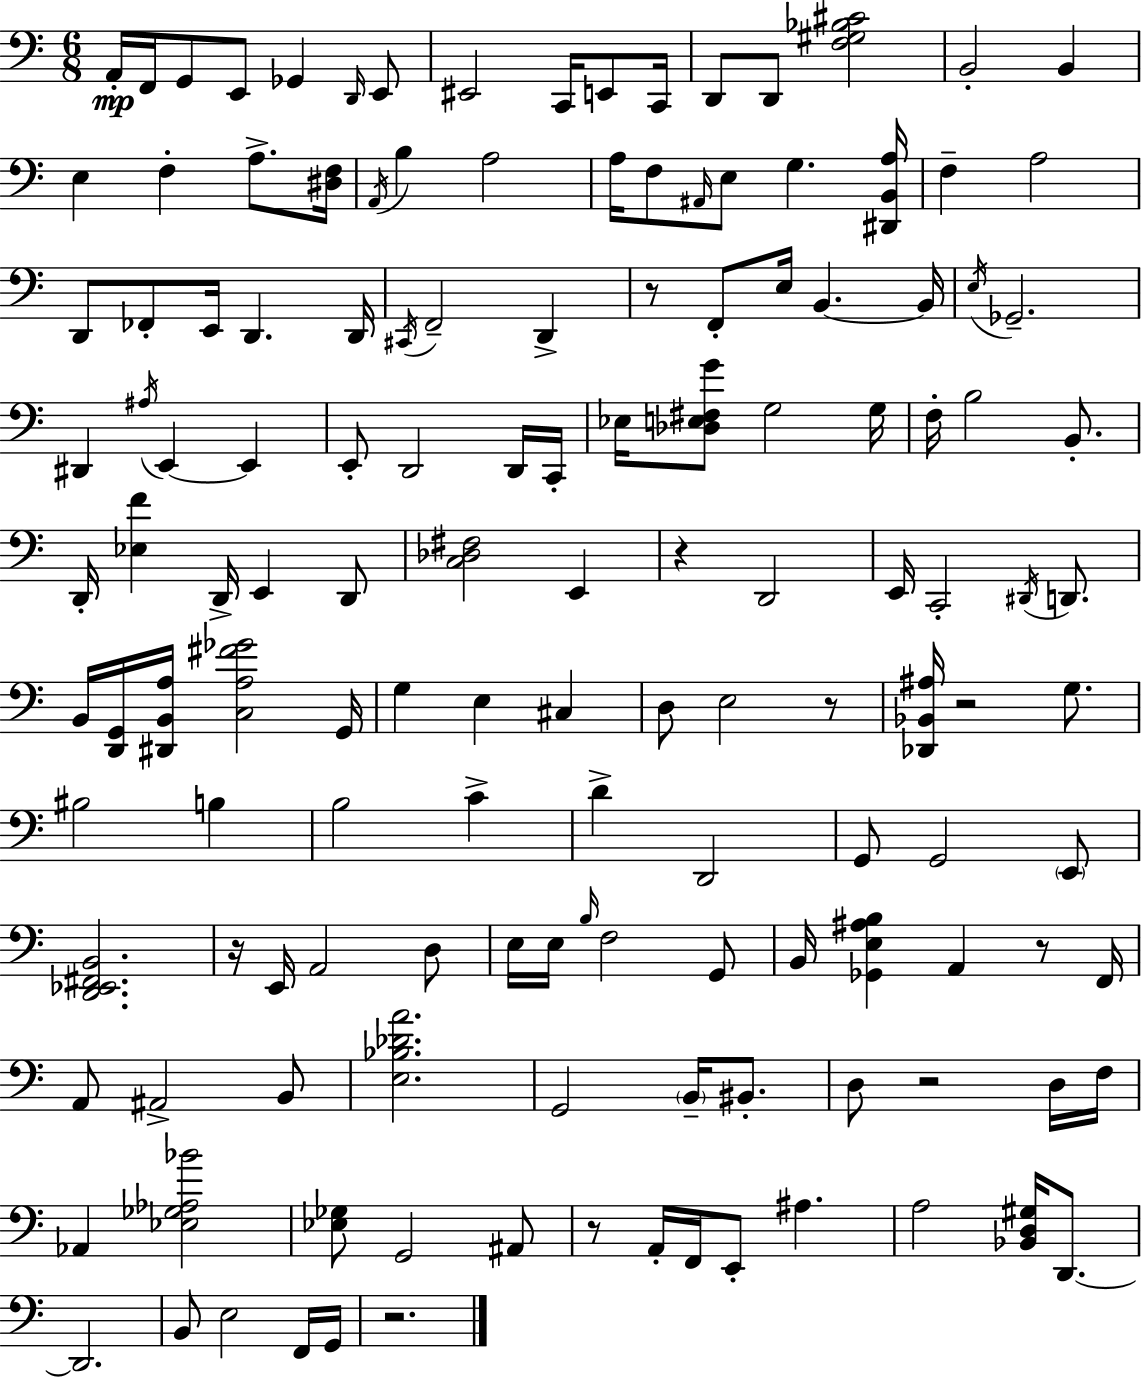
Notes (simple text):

A2/s F2/s G2/e E2/e Gb2/q {D2/s} E2/e E#2/h C2/s E2/e C2/s D2/e D2/e [F3,G#3,Bb3,C#4]/h B2/h B2/q E3/q F3/q A3/e. [D#3,F3]/s {A2/s} B3/q A3/h A3/s F3/e {A#2/s} E3/e G3/q. [D#2,B2,A3]/s F3/q A3/h D2/e Fb2/e E2/s D2/q. D2/s {C#2/s} F2/h D2/q R/e F2/e E3/s B2/q. B2/s {E3/s} Gb2/h. D#2/q {A#3/s} E2/q E2/q E2/e D2/h D2/s C2/s Eb3/s [Db3,E3,F#3,G4]/e G3/h G3/s F3/s B3/h B2/e. D2/s [Eb3,F4]/q D2/s E2/q D2/e [C3,Db3,F#3]/h E2/q R/q D2/h E2/s C2/h {D#2/s} D2/e. B2/s [D2,G2]/s [D#2,B2,A3]/s [C3,A3,F#4,Gb4]/h G2/s G3/q E3/q C#3/q D3/e E3/h R/e [Db2,Bb2,A#3]/s R/h G3/e. B#3/h B3/q B3/h C4/q D4/q D2/h G2/e G2/h E2/e [D2,Eb2,F#2,B2]/h. R/s E2/s A2/h D3/e E3/s E3/s {B3/s} F3/h G2/e B2/s [Gb2,E3,A#3,B3]/q A2/q R/e F2/s A2/e A#2/h B2/e [E3,Bb3,Db4,A4]/h. G2/h B2/s B#2/e. D3/e R/h D3/s F3/s Ab2/q [Eb3,Gb3,Ab3,Bb4]/h [Eb3,Gb3]/e G2/h A#2/e R/e A2/s F2/s E2/e A#3/q. A3/h [Bb2,D3,G#3]/s D2/e. D2/h. B2/e E3/h F2/s G2/s R/h.